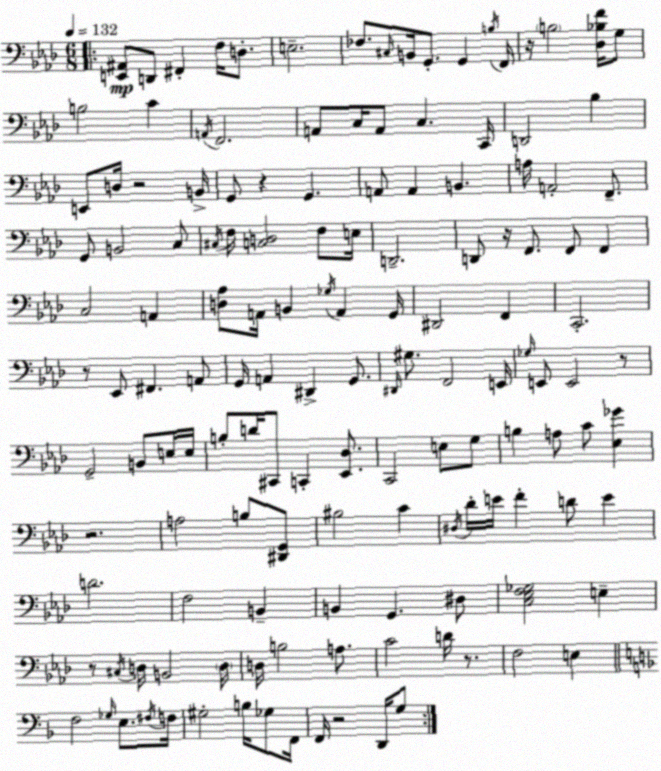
X:1
T:
M:6/8
L:1/8
Q:1/4=132
K:Ab clef=bass
|: !mp![=E,,^A,,] =D,, .^F,,2 =F,/2 .=D,3/2 | !tenuto!=E,6 | _F,3/2 {^C,/2} =B,,/2 .G,,3/2 G,,2 {/=B,/2} =F,,/2 | z/2 =B,4 [D,_B,F]/2 G, |
=B,4 C2 | {/=A,,/2} F,,6 | =A,, C,/2 =A,, C,3 C,,/2 | =D,,4 B,2 |
=E,, =D,/2 z4 !accent!=B,,/2 | G,, z2 G,,3 | =A,, =A,,2 =B,,3 | =A,/2 .=A,,4 !tenuto!F,,3/2 |
G,, =B,,4 C, | {/^C,/2} F,/2 [=C,=D,]4 F, =E,/2 | !tenuto!=D,,6 | =D,, z/2 F,,3/2 F,, F,,2 |
C,4 =A,,2 | [=D,A,] =A,,/2 =B,,2 {/_G,/2} =A,,2 =G,,/2 | ^D,,4 F,,2 | .C,,6 |
z E,, ^F,,3 =A,, | G,,/2 =A,,2 !accent!^D,,2 G,,3/2 | {^D,,/2} ^G,3/2 F,,4 =E,,/2 | {_G,/2} =E,, =E,,4 z |
!tenuto!G,,4 =B,, =E,/2 =E,/2 | .=B, =D/2 ^C,, .=C,,2 [E,,_D,]3/2 | C,,4 =E, G, | =B,2 =A, C [E,_G]2 |
z6 | =A,4 =B, [^D,,G,,] | ^B,4 C2 | {/^D,/2} ._D/2 =E/2 .F2 =D =E2 |
=D6 | F,4 !tenuto!=B,,2 | =B,,2 G,,3 ^D, | [C,E,F,_G,]4 !tenuto!=E,2 |
z {/^C,/2} =D,/2 =B,,4 =D,/2 | =D,/2 =B,4 =A,3/2 | C4 =D/2 z3/2 | F,4 =E,2 ||
K:F clef=bass
F,4 {_G,/2} E,3/2 {/^F,/2} =F,/2 | .^G,4 =B,/2 _G, F,,/2 | F,,/2 z4 D,,/2 G, :|